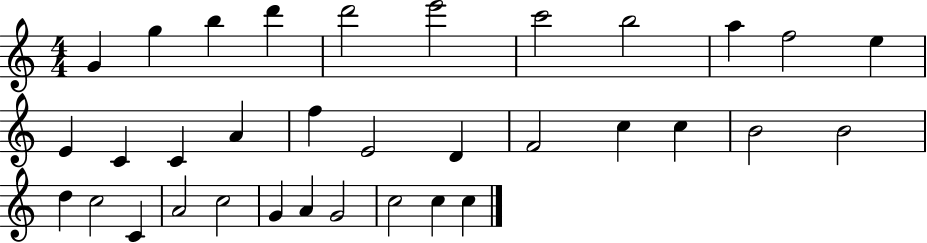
X:1
T:
M:4/4
L:1/8
K:C
G2 g2 b2 d'2 | d'4 e'4 | c'4 b4 | a2 f4 e2 |
E2 C2 C2 A2 | f2 E4 D2 | F4 c2 c2 | B4 B4 |
d2 c4 C2 | A4 c4 | G2 A2 G4 | c4 c2 c2 |]